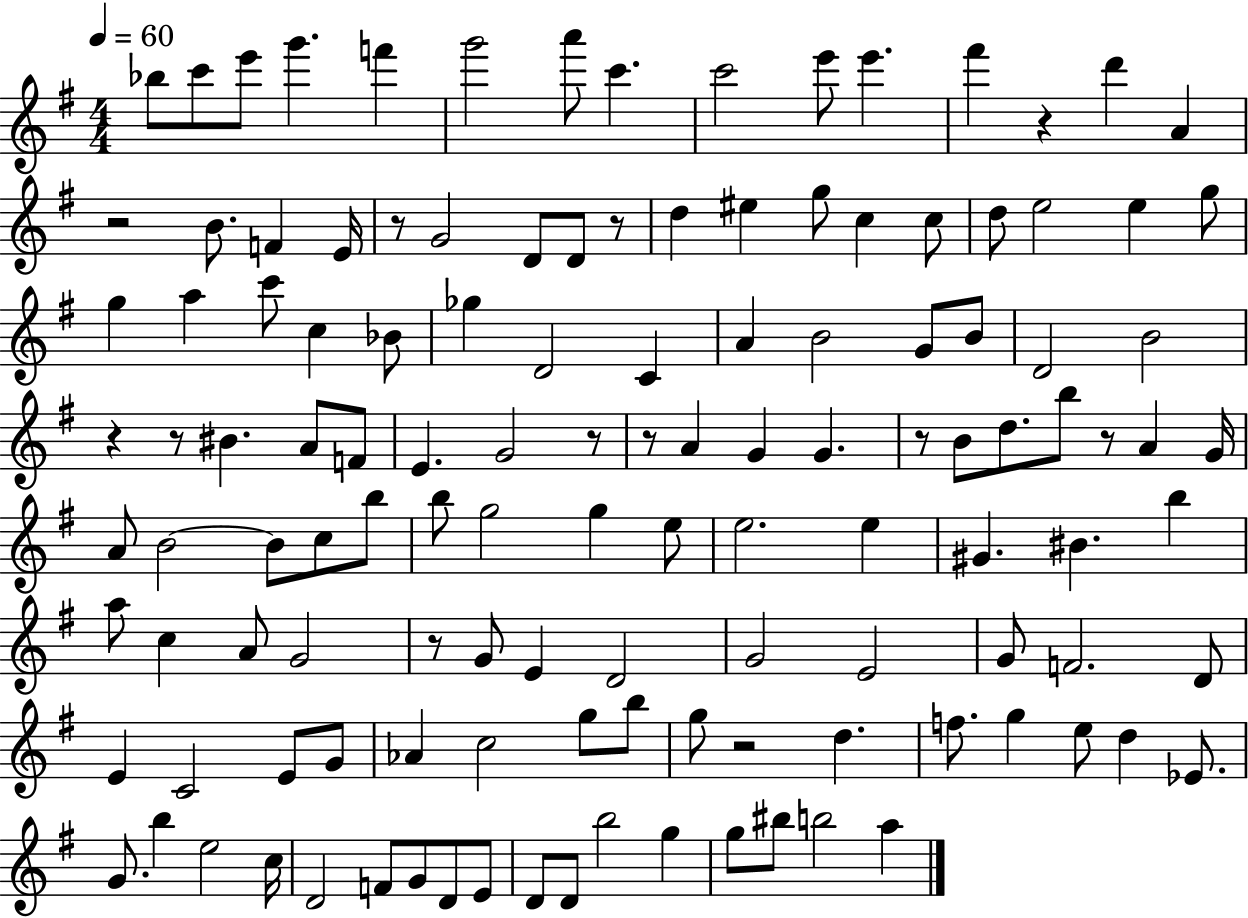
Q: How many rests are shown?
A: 12